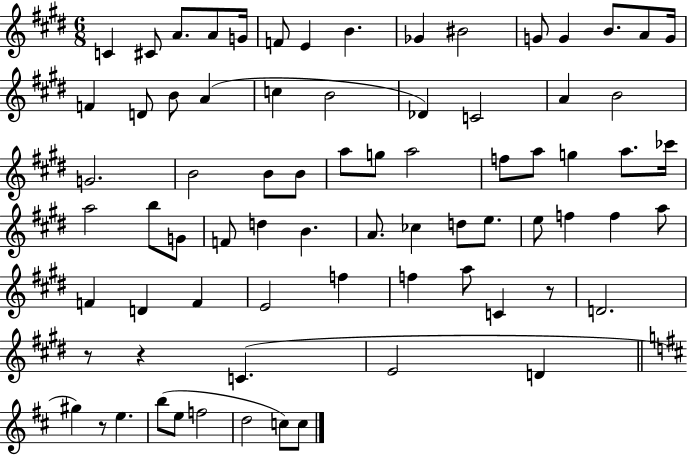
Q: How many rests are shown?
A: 4